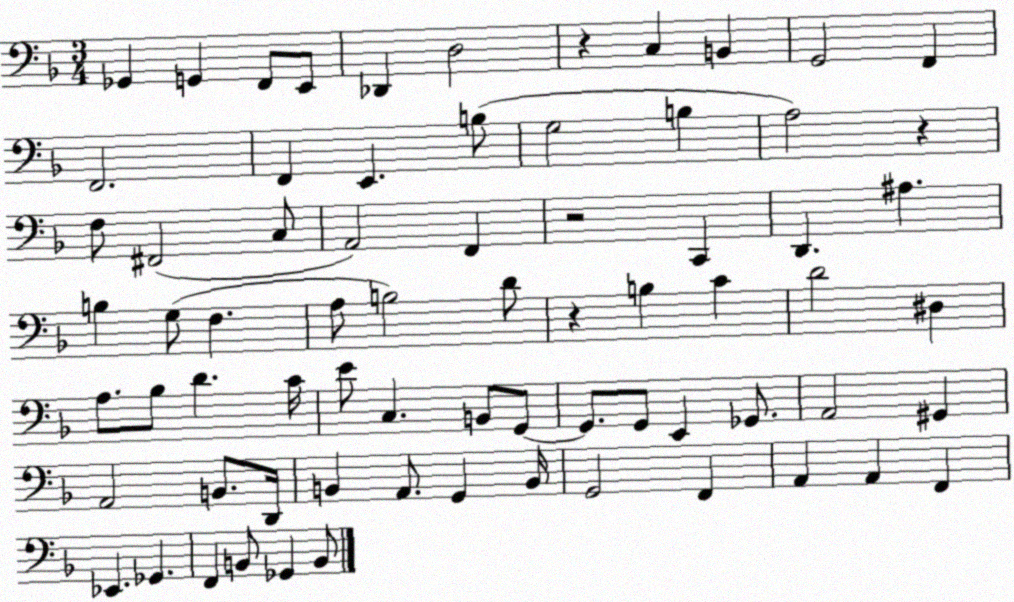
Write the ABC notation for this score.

X:1
T:
M:3/4
L:1/8
K:F clef=bass
_G,,2 =G,,2 F,, E,, | _D,,2 =D,4 | z2 C,2 =B,,2 | G,,4 F,,2 |
F,,6 | F,,2 E,,3 (=B, | G,4 =B,2 | A,4) z2 |
F, (^F,,4 C, | A,,4) F,,2 | z4 C,,2 | D,,3 ^A,3 |
=B,2 (G, F,3 | A, =B,4) D | z2 =B,2 C2 | D4 ^D,2 |
A,3/2 B, D3 C/2 | E C,3 =B,, G,,- | G,,3/2 G,, E,,2 _G,,3/2 | A,,4 ^G,,2 |
A,,4 =B,,3/2 D,,/2 | =B,,2 A,,3/2 G,,2 =B,,/2 | G,,4 F,,2 | A,,2 A,,2 F,,2 |
_E,,3 _G,,3 | F,,2 =B,, _G,,2 =B,, |]